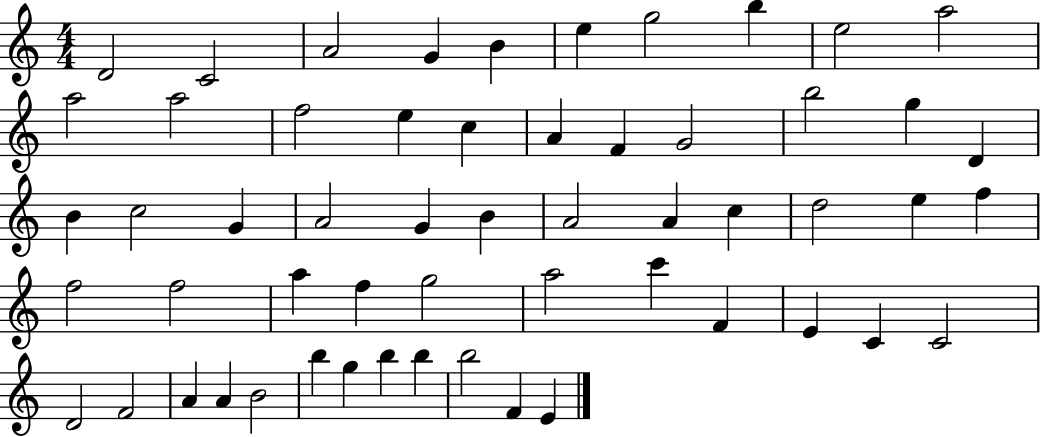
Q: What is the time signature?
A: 4/4